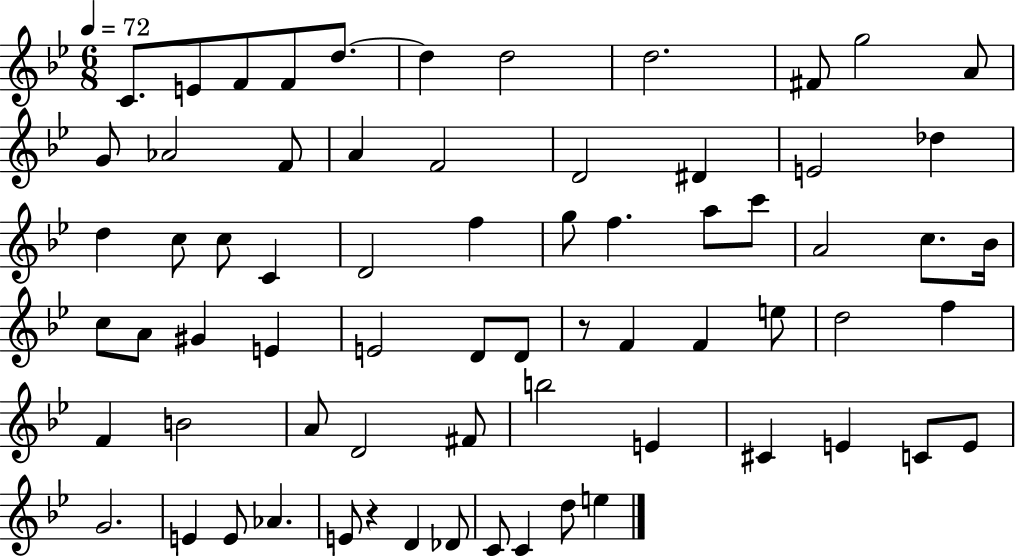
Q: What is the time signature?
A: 6/8